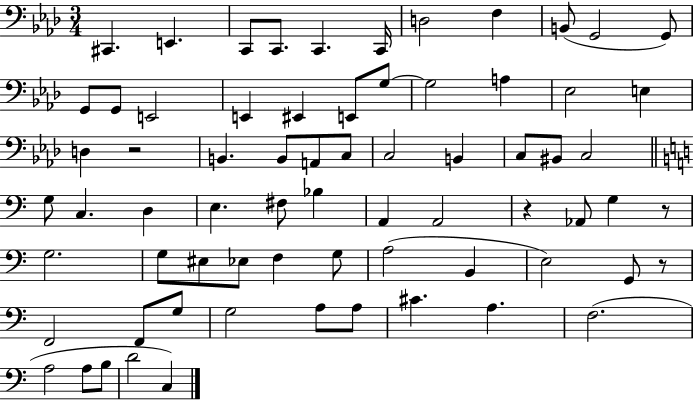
{
  \clef bass
  \numericTimeSignature
  \time 3/4
  \key aes \major
  cis,4. e,4. | c,8 c,8. c,4. c,16 | d2 f4 | b,8( g,2 g,8) | \break g,8 g,8 e,2 | e,4 eis,4 e,8 g8~ | g2 a4 | ees2 e4 | \break d4 r2 | b,4. b,8 a,8 c8 | c2 b,4 | c8 bis,8 c2 | \break \bar "||" \break \key c \major g8 c4. d4 | e4. fis8 bes4 | a,4 a,2 | r4 aes,8 g4 r8 | \break g2. | g8 eis8 ees8 f4 g8 | a2( b,4 | e2) g,8 r8 | \break f,2 f,8 g8 | g2 a8 a8 | cis'4. a4. | f2.( | \break a2 a8 b8 | d'2 c4) | \bar "|."
}